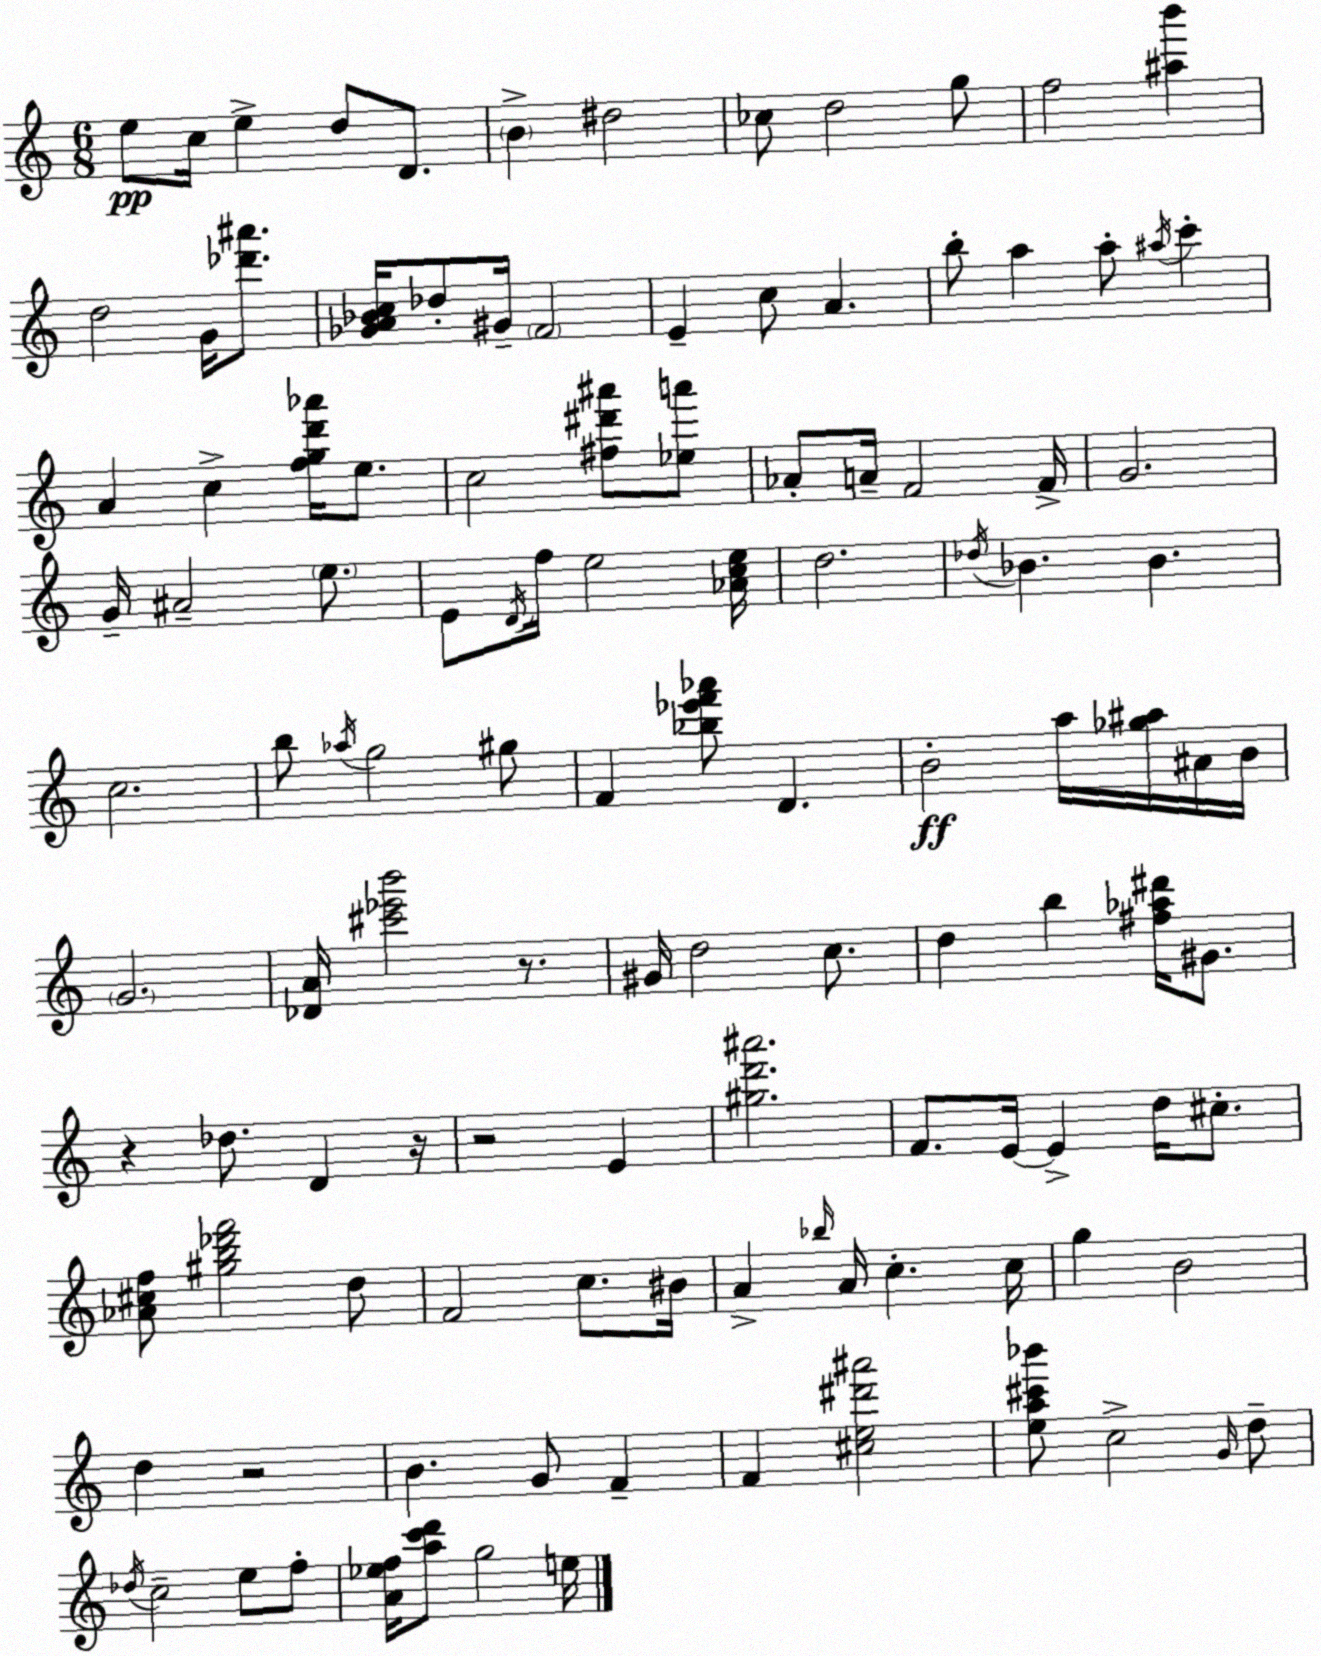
X:1
T:
M:6/8
L:1/8
K:C
!pp!e c/2 !accent!e2 d D3/2 | !accent!B2 ^d4 | _c d4 g | f4 [^ab']2 |
d4 G/2 [_d'^a']3/2 | [_GA_Bc]/2 ._d !tenuto!^G/2 F4 | !tenuto!E2 c A3 | .b a2 .a {/^a/2} .c'2 |
A2 !accent!c2 [fgd'_a']/2 e3/2 | c4 [^f^d'^a'] [_e=a'] | ._A !tenuto!=A/2 F4 !accent!F/2 | G6 |
!tenuto!G/2 !tenuto!^A4 e3/2 | E {/D/2} f/2 e4 [_Ace]/2 | d6 | {/_d/2} _B3 _B3 |
c6 | b {/_a/2} g4 ^g | F2 [_b_e'f'_a'] D3 | !ff!.B4 a/2 [_g^a]/2 ^A/2 B/2 |
G6 | [_DA]/2 [^c'_e'b']4 z3/2 | ^G/2 d4 c3/2 | d2 b2 [^f_a^d']/2 ^G3/2 |
z2 _d3/2 =D2 z/2 | z4 E2 | [^gd'^a']6 | F3/2 E/2- !accent!E2 d/2 .^c3/2 |
[_A^cf] [^gb_d'f']4 =d | F4 c3/2 ^B/2 | !accent!A2 {_b/2} A/2 .c3 c/2 | g2 B4 |
d2 z4 | B3 G !tenuto!F2 | F2 [^ce^d'^a']4 | [ea^c'_b'] !accent!=c4 {G/2} !tenuto!d |
{/_d/2} !tenuto!c4 e .f | [A_ef]/2 [ac'd'] g4 =e/2 |]